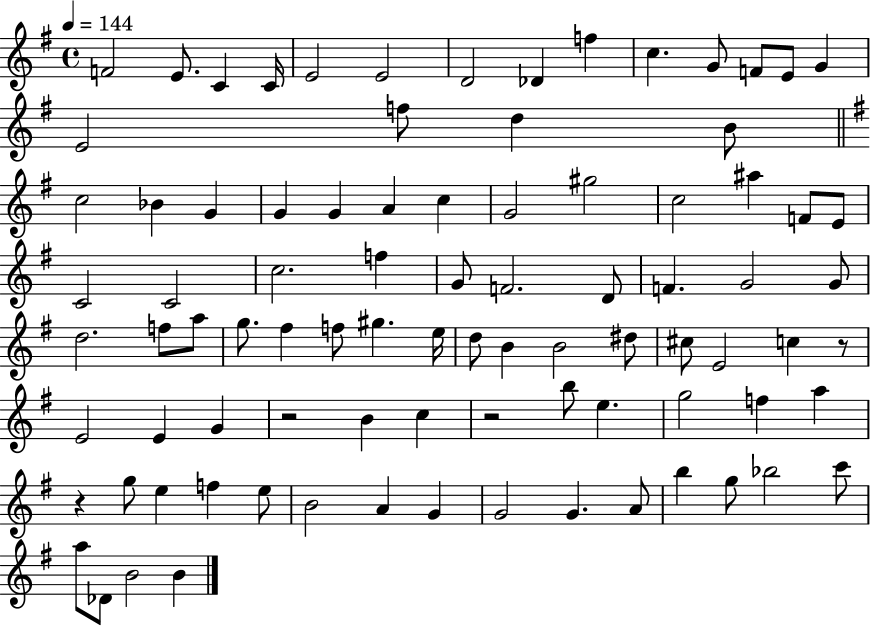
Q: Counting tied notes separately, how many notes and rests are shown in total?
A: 88